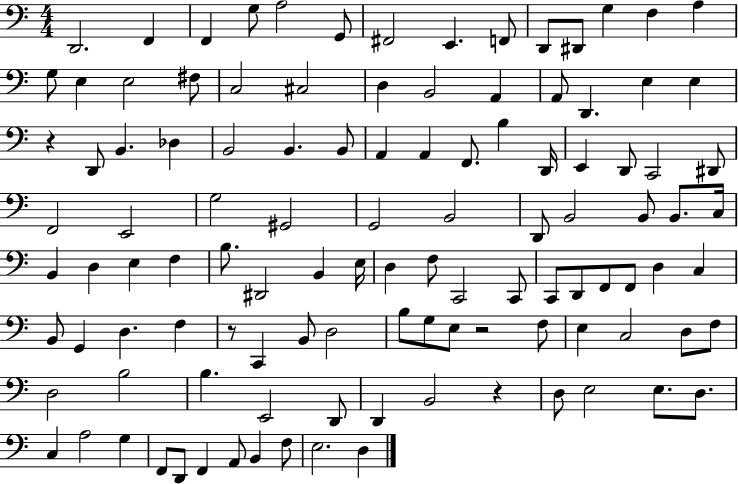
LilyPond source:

{
  \clef bass
  \numericTimeSignature
  \time 4/4
  \key c \major
  d,2. f,4 | f,4 g8 a2 g,8 | fis,2 e,4. f,8 | d,8 dis,8 g4 f4 a4 | \break g8 e4 e2 fis8 | c2 cis2 | d4 b,2 a,4 | a,8 d,4. e4 e4 | \break r4 d,8 b,4. des4 | b,2 b,4. b,8 | a,4 a,4 f,8. b4 d,16 | e,4 d,8 c,2 dis,8 | \break f,2 e,2 | g2 gis,2 | g,2 b,2 | d,8 b,2 b,8 b,8. c16 | \break b,4 d4 e4 f4 | b8. dis,2 b,4 e16 | d4 f8 c,2 c,8 | c,8 d,8 f,8 f,8 d4 c4 | \break b,8 g,4 d4. f4 | r8 c,4 b,8 d2 | b8 g8 e8 r2 f8 | e4 c2 d8 f8 | \break d2 b2 | b4. e,2 d,8 | d,4 b,2 r4 | d8 e2 e8. d8. | \break c4 a2 g4 | f,8 d,8 f,4 a,8 b,4 f8 | e2. d4 | \bar "|."
}